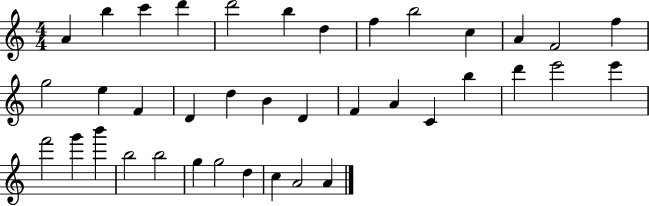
X:1
T:
M:4/4
L:1/8
K:C
A2 b2 c'2 d'2 | d'4 b2 d2 | f2 b4 c2 | A2 F4 f2 |
g4 e2 F2 | D2 d2 B2 D2 | F2 A2 C2 b2 | d'2 e'4 e'2 |
f'4 g'2 b'2 | b4 b4 | g2 g4 d2 | c2 A4 A2 |]